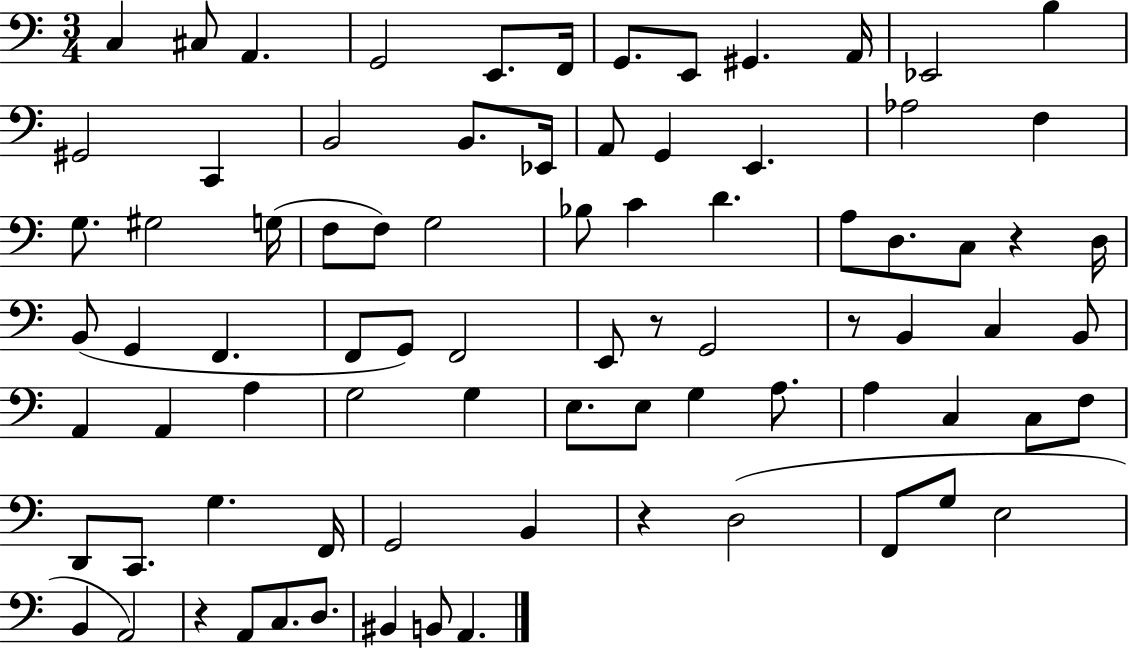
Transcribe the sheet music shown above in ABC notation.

X:1
T:
M:3/4
L:1/8
K:C clef=bass
C,2 ^C, A,,3 | G,,4 E,,3/2 F,,/2 | G,,3/2 E,, ^G,,3 A,,/2 | _E,,4 B,2 |
^G,,4 C,,2 | B,,4 B,,3/2 _E,,/2 | A,, G,,2 E,,3 | _A,4 F,2 |
G,3/2 ^G,4 (=G,/2 | F, F,) G,4 | _B, C2 D3 | A, D,3/2 C, z2 D,/2 |
(B,, G,,2 F,,3 | F,, G,,) F,,4 | E,, z G,,4 | z B,,2 C,2 B,, |
A,,2 A,,2 A,2 | G,4 G,2 | E,3/2 E, G,2 A,3/2 | A,2 C,2 C, F, |
D,, C,,3/2 G,3 F,,/2 | G,,4 B,,2 | z2 (D,4 | F,, G, E,4 |
B,,2 A,,4) | z2 A,, C,3/2 D,3/2 | ^B,,2 =B,, A,,3 |]